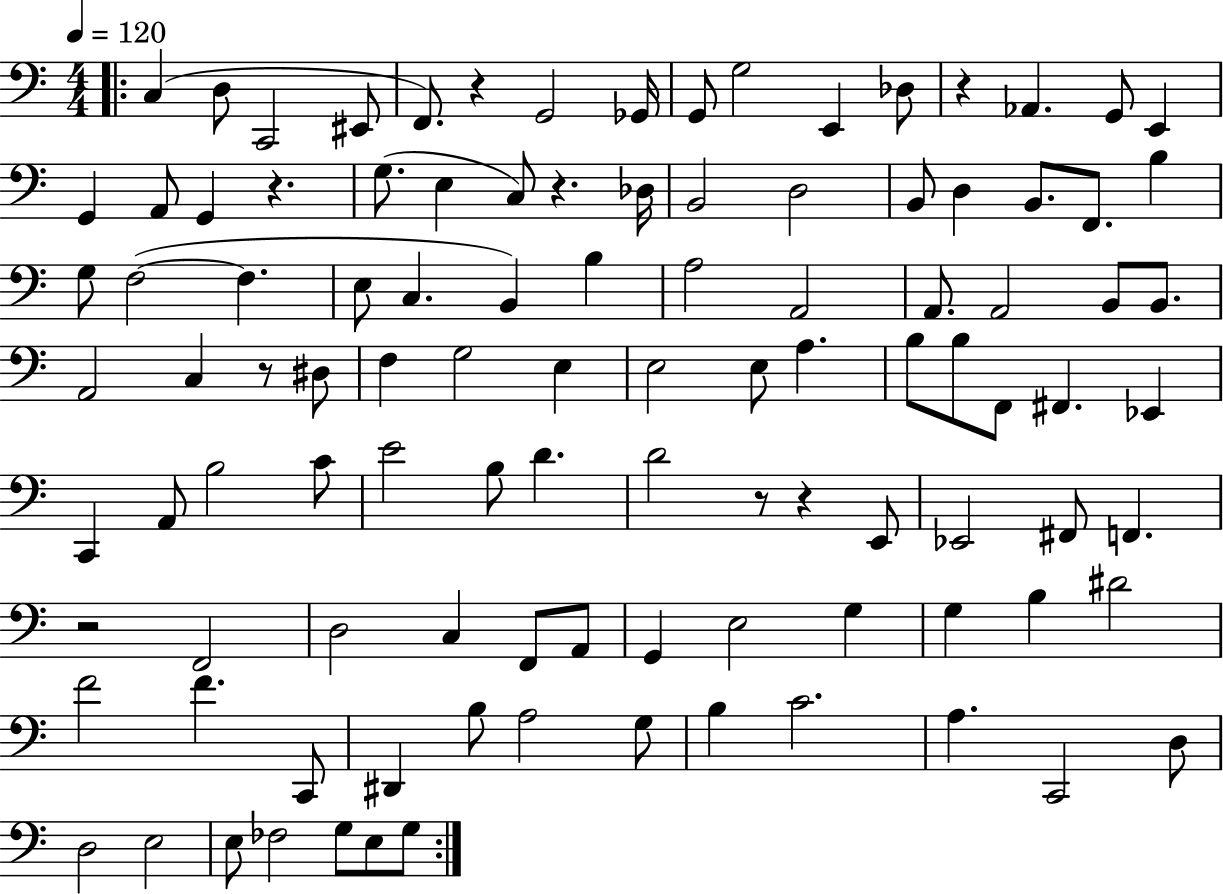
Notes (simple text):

C3/q D3/e C2/h E#2/e F2/e. R/q G2/h Gb2/s G2/e G3/h E2/q Db3/e R/q Ab2/q. G2/e E2/q G2/q A2/e G2/q R/q. G3/e. E3/q C3/e R/q. Db3/s B2/h D3/h B2/e D3/q B2/e. F2/e. B3/q G3/e F3/h F3/q. E3/e C3/q. B2/q B3/q A3/h A2/h A2/e. A2/h B2/e B2/e. A2/h C3/q R/e D#3/e F3/q G3/h E3/q E3/h E3/e A3/q. B3/e B3/e F2/e F#2/q. Eb2/q C2/q A2/e B3/h C4/e E4/h B3/e D4/q. D4/h R/e R/q E2/e Eb2/h F#2/e F2/q. R/h F2/h D3/h C3/q F2/e A2/e G2/q E3/h G3/q G3/q B3/q D#4/h F4/h F4/q. C2/e D#2/q B3/e A3/h G3/e B3/q C4/h. A3/q. C2/h D3/e D3/h E3/h E3/e Fb3/h G3/e E3/e G3/e